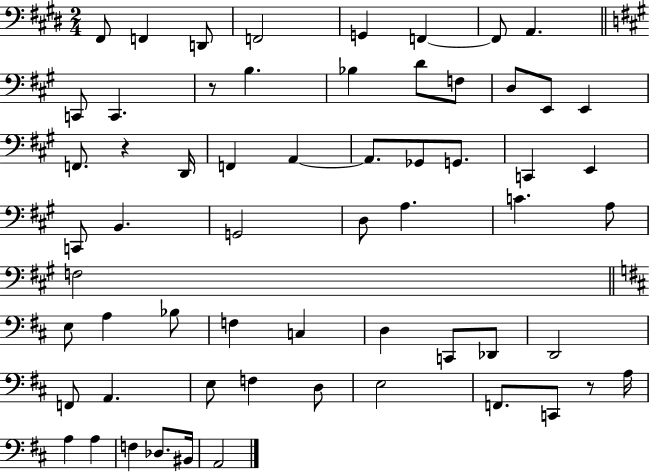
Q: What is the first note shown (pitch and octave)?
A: F#2